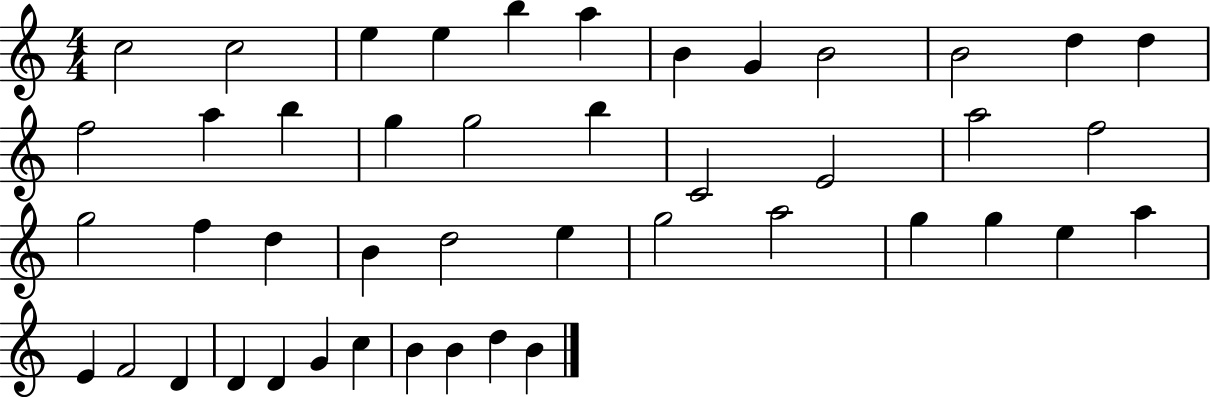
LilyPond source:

{
  \clef treble
  \numericTimeSignature
  \time 4/4
  \key c \major
  c''2 c''2 | e''4 e''4 b''4 a''4 | b'4 g'4 b'2 | b'2 d''4 d''4 | \break f''2 a''4 b''4 | g''4 g''2 b''4 | c'2 e'2 | a''2 f''2 | \break g''2 f''4 d''4 | b'4 d''2 e''4 | g''2 a''2 | g''4 g''4 e''4 a''4 | \break e'4 f'2 d'4 | d'4 d'4 g'4 c''4 | b'4 b'4 d''4 b'4 | \bar "|."
}